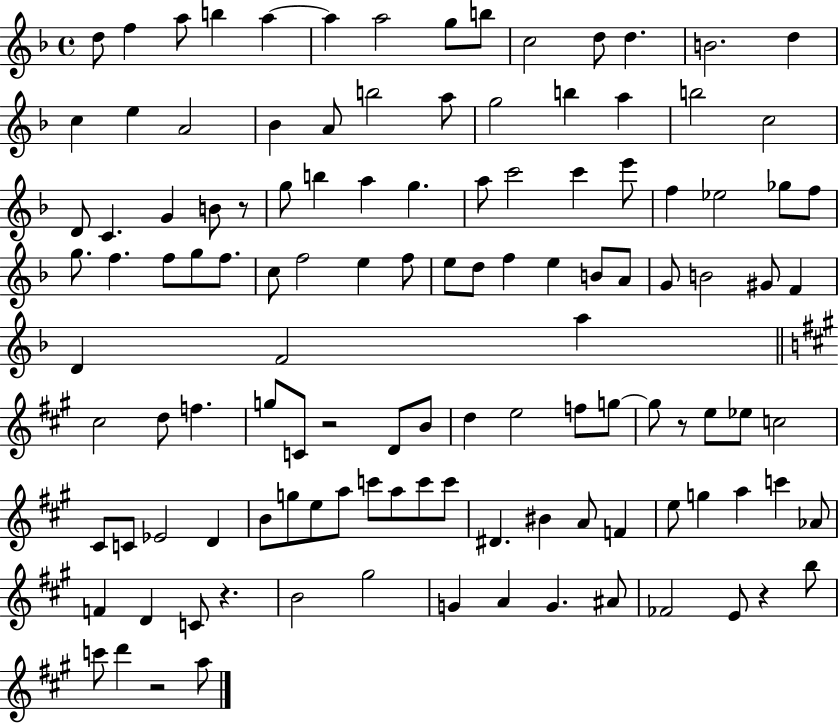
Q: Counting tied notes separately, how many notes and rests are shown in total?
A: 121